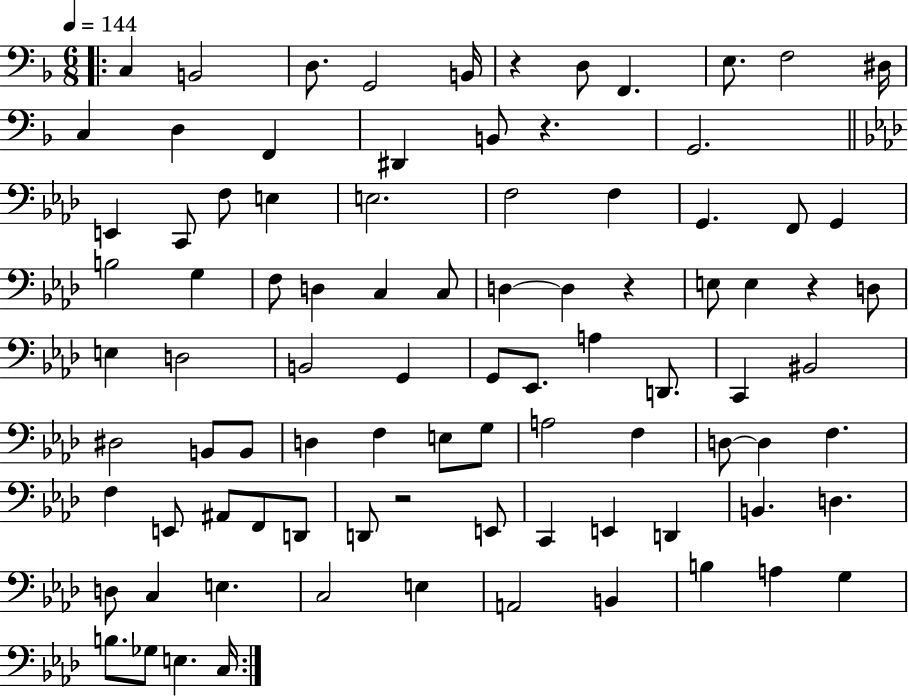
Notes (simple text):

C3/q B2/h D3/e. G2/h B2/s R/q D3/e F2/q. E3/e. F3/h D#3/s C3/q D3/q F2/q D#2/q B2/e R/q. G2/h. E2/q C2/e F3/e E3/q E3/h. F3/h F3/q G2/q. F2/e G2/q B3/h G3/q F3/e D3/q C3/q C3/e D3/q D3/q R/q E3/e E3/q R/q D3/e E3/q D3/h B2/h G2/q G2/e Eb2/e. A3/q D2/e. C2/q B#2/h D#3/h B2/e B2/e D3/q F3/q E3/e G3/e A3/h F3/q D3/e D3/q F3/q. F3/q E2/e A#2/e F2/e D2/e D2/e R/h E2/e C2/q E2/q D2/q B2/q. D3/q. D3/e C3/q E3/q. C3/h E3/q A2/h B2/q B3/q A3/q G3/q B3/e. Gb3/e E3/q. C3/s